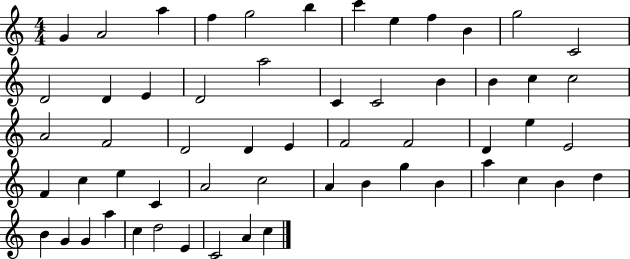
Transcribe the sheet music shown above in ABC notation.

X:1
T:
M:4/4
L:1/8
K:C
G2 A4 a2 | f2 g4 b2 | c'2 e2 f2 B2 | g4 C4 |
D4 D2 E2 | D4 a4 | C2 C4 B2 | B2 c2 c4 |
A4 F4 | D4 D2 E2 | F4 F4 | D2 e2 E4 |
F2 c2 e2 C2 | A4 c4 | A2 B2 g2 B2 | a2 c2 B2 d2 |
B2 G2 G2 a2 | c2 d4 E2 | C4 A2 c2 |]